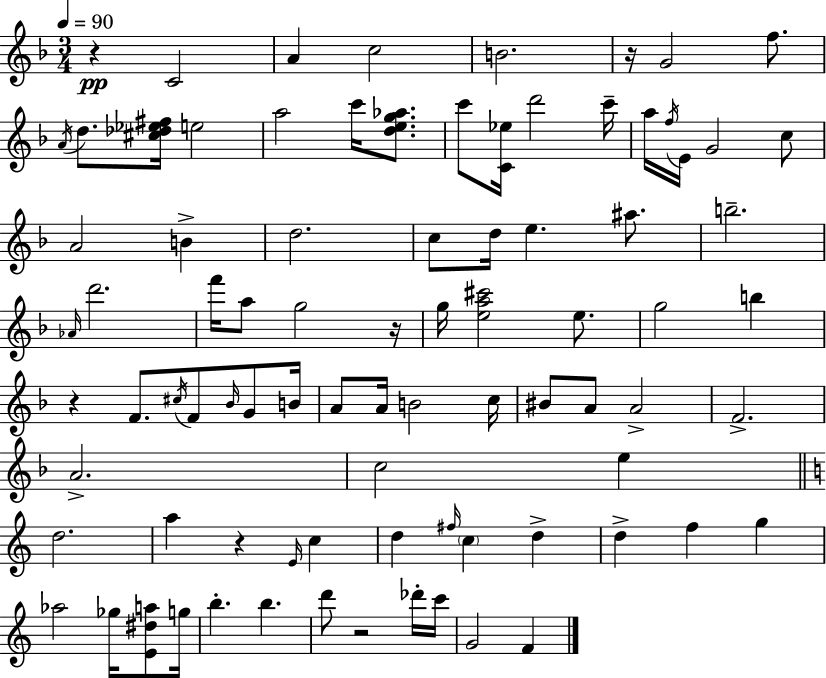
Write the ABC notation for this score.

X:1
T:
M:3/4
L:1/8
Q:1/4=90
K:Dm
!pp!z2 C4 | A2 c4 | =B6 | z/2 G4 f3/2 |
{/A/2} d3/2 [^c_d_e^f]/2 =e4 | a4 c'/2 [deg_a]3/2 | c' [C_e]/2 d'4 !tenuto!c'/2 | a/2 {/f/2} E/2 G4 c |
A4 !accent!=B2 | d6 | c d/2 e3 ^a3/2 | !tenuto!=b6 |
{_A/2} d'6 | f'/2 a g4 z/2 | g/2 [ea^c']4 e3/2 | g4 =b2 |
z2 F3/2 {/^c/2} F {B/2} G =B/2 | A A/2 =B4 c/2 | ^B A !accent!A4 | !accent!F6 |
!accent!A6 | c4 e2 ||
K:C
d6 | a2 z2 {E/2} c2 | d2 {^f/2} c2 !accent!d2 | !accent!d2 f2 g2 |
_a4 _g/2 [E^d=a] =g/2 | .b3 b3 | d' z4 ._d'/2 c'/2 | G4 F2 |]